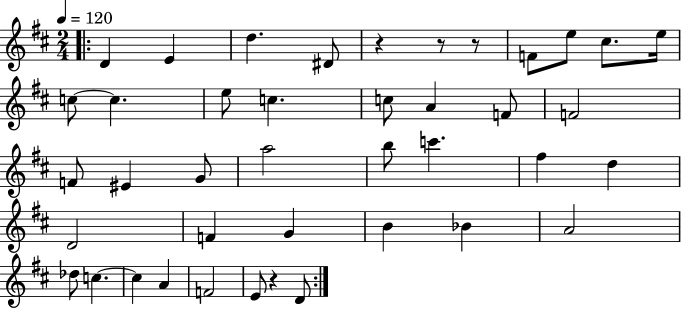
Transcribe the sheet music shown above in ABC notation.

X:1
T:
M:2/4
L:1/8
Q:1/4=120
K:D
|: D2 E2 | d3 ^D | z2 z z | =F e c3/2 e/2 |
=c- =c3 | e =c3 | =c A2 =F | =F4 |
=F ^E2 G | a4 | b =c'3 | f2 d2 |
D4 | =F2 G2 | B2 _B2 | A4 |
_d =c3- | =c2 A2 | =F4 | E z2 D :|